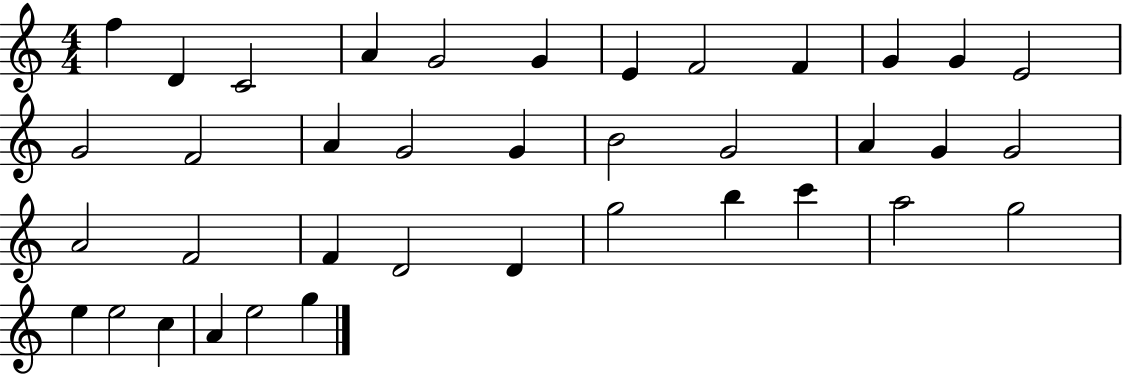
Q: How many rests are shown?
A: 0